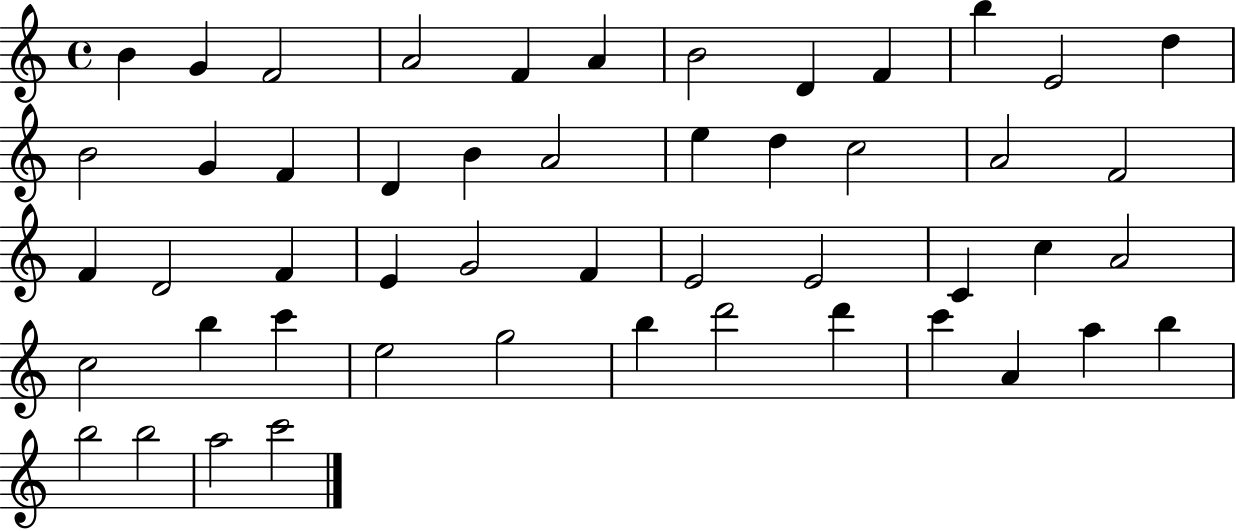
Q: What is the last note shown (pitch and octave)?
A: C6